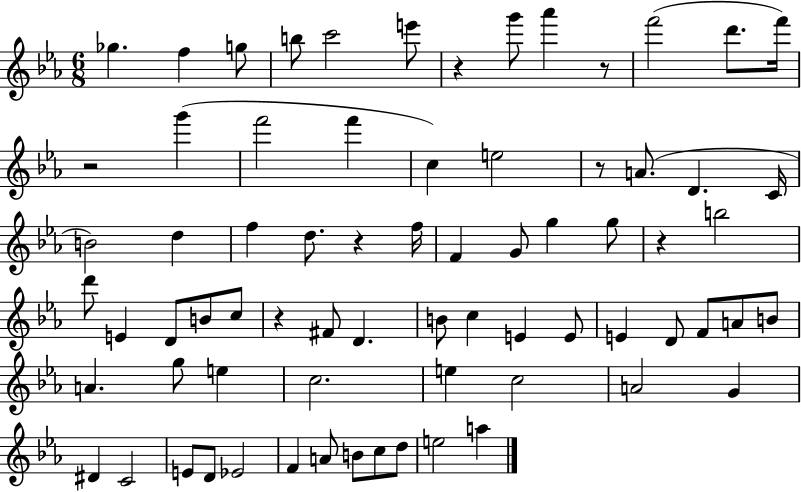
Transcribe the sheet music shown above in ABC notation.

X:1
T:
M:6/8
L:1/8
K:Eb
_g3 f2 =g | =b c'4 =e' | z2 g' a'2 z | (f'4 d'3/2 f'/2) |
z4 (g'2 | f'4 f'2 | c2) =e4 | z (=A3/2 D3 C/2 |
=B4) d2 | f2 d3/2 z2 f/2 | F2 G g2 g | z2 =b4 |
d' =E2 D =B c | z2 ^F D3 | =B c2 =E2 =E | =E2 D F =A =B |
=A3 g =e2 | c6 | =e2 c4 | =A4 G2 |
^D2 C4 | =E D _E4 | F2 =A =B c d | =e4 =a2 |]